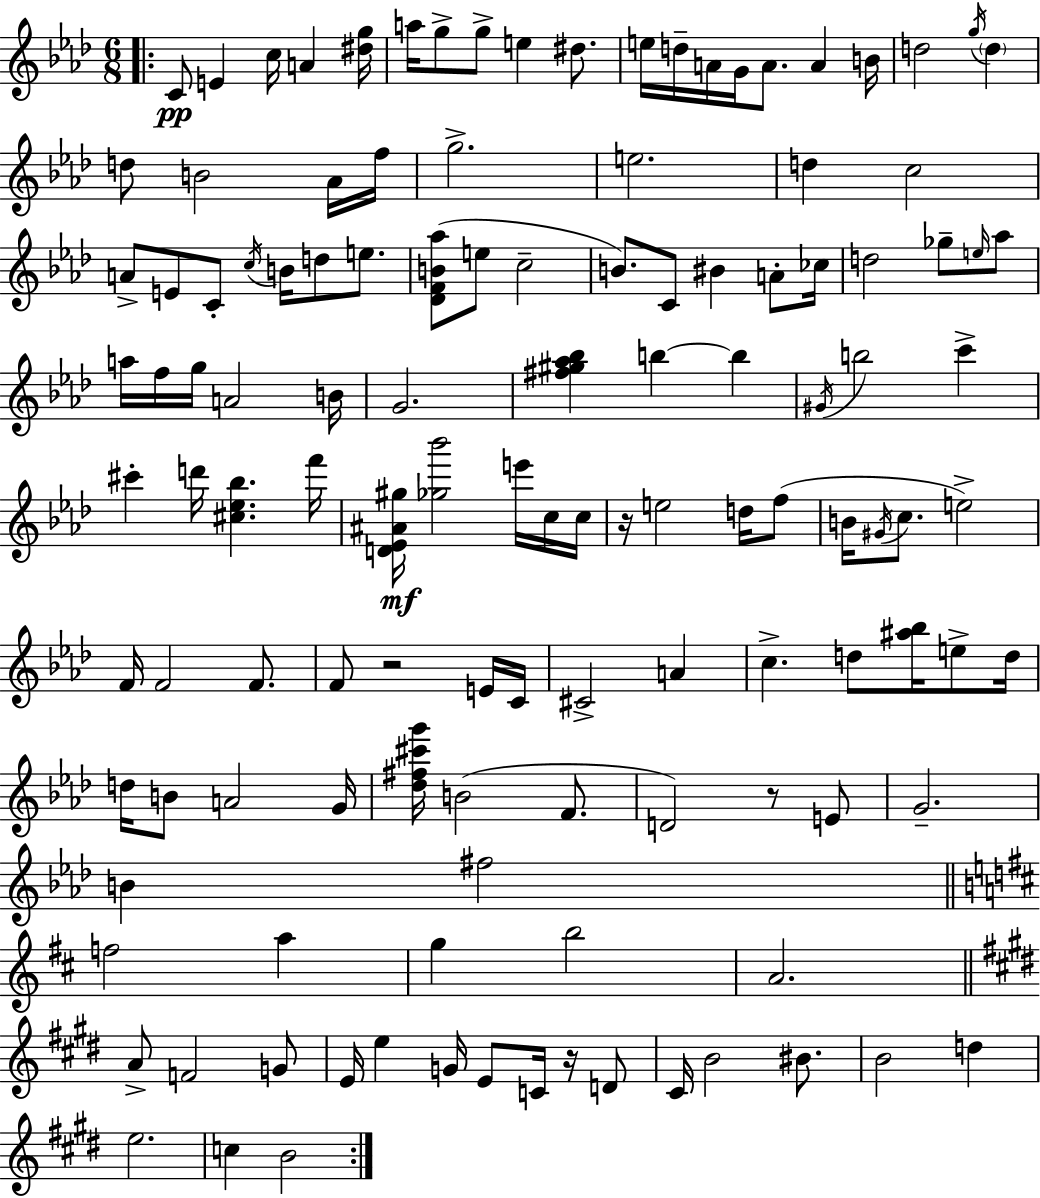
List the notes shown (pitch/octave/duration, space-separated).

C4/e E4/q C5/s A4/q [D#5,G5]/s A5/s G5/e G5/e E5/q D#5/e. E5/s D5/s A4/s G4/s A4/e. A4/q B4/s D5/h {G5/s} D5/q D5/e B4/h Ab4/s F5/s G5/h. E5/h. D5/q C5/h A4/e E4/e C4/e {C5/s} B4/s D5/e E5/e. [Db4,F4,B4,Ab5]/e E5/e C5/h B4/e. C4/e B#4/q A4/e Cb5/s D5/h Gb5/e {E5/s} Ab5/e A5/s F5/s G5/s A4/h B4/s G4/h. [F#5,G#5,Ab5,Bb5]/q B5/q B5/q {G#4/s} B5/h C6/q C#6/q D6/s [C#5,Eb5,Bb5]/q. F6/s [D4,Eb4,A#4,G#5]/s [Gb5,Bb6]/h E6/s C5/s C5/s R/s E5/h D5/s F5/e B4/s {G#4/s} C5/e. E5/h F4/s F4/h F4/e. F4/e R/h E4/s C4/s C#4/h A4/q C5/q. D5/e [A#5,Bb5]/s E5/e D5/s D5/s B4/e A4/h G4/s [Db5,F#5,C#6,G6]/s B4/h F4/e. D4/h R/e E4/e G4/h. B4/q F#5/h F5/h A5/q G5/q B5/h A4/h. A4/e F4/h G4/e E4/s E5/q G4/s E4/e C4/s R/s D4/e C#4/s B4/h B#4/e. B4/h D5/q E5/h. C5/q B4/h